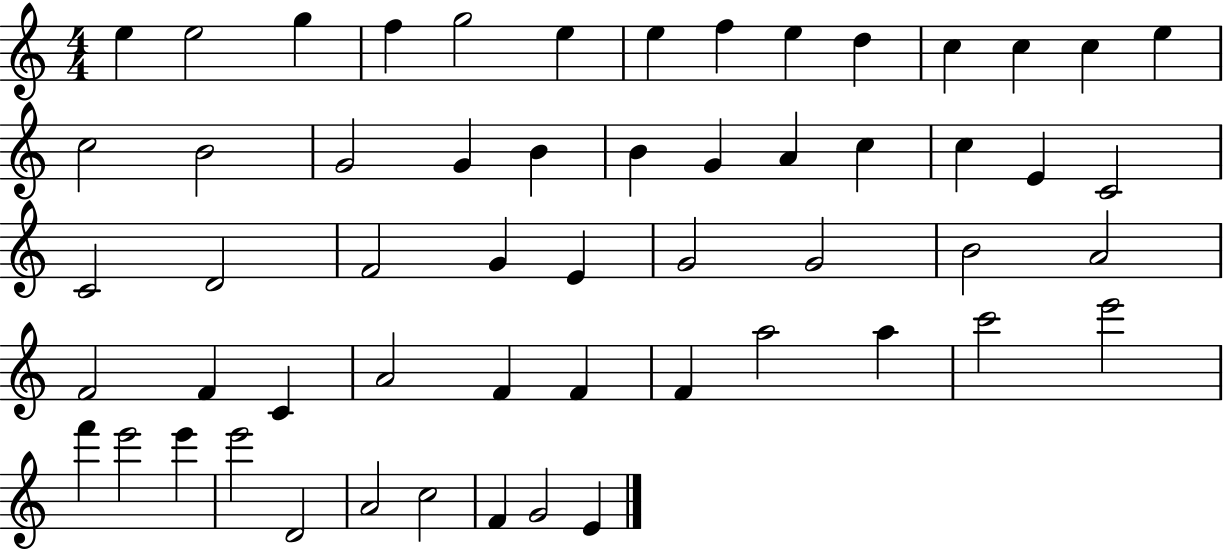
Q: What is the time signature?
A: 4/4